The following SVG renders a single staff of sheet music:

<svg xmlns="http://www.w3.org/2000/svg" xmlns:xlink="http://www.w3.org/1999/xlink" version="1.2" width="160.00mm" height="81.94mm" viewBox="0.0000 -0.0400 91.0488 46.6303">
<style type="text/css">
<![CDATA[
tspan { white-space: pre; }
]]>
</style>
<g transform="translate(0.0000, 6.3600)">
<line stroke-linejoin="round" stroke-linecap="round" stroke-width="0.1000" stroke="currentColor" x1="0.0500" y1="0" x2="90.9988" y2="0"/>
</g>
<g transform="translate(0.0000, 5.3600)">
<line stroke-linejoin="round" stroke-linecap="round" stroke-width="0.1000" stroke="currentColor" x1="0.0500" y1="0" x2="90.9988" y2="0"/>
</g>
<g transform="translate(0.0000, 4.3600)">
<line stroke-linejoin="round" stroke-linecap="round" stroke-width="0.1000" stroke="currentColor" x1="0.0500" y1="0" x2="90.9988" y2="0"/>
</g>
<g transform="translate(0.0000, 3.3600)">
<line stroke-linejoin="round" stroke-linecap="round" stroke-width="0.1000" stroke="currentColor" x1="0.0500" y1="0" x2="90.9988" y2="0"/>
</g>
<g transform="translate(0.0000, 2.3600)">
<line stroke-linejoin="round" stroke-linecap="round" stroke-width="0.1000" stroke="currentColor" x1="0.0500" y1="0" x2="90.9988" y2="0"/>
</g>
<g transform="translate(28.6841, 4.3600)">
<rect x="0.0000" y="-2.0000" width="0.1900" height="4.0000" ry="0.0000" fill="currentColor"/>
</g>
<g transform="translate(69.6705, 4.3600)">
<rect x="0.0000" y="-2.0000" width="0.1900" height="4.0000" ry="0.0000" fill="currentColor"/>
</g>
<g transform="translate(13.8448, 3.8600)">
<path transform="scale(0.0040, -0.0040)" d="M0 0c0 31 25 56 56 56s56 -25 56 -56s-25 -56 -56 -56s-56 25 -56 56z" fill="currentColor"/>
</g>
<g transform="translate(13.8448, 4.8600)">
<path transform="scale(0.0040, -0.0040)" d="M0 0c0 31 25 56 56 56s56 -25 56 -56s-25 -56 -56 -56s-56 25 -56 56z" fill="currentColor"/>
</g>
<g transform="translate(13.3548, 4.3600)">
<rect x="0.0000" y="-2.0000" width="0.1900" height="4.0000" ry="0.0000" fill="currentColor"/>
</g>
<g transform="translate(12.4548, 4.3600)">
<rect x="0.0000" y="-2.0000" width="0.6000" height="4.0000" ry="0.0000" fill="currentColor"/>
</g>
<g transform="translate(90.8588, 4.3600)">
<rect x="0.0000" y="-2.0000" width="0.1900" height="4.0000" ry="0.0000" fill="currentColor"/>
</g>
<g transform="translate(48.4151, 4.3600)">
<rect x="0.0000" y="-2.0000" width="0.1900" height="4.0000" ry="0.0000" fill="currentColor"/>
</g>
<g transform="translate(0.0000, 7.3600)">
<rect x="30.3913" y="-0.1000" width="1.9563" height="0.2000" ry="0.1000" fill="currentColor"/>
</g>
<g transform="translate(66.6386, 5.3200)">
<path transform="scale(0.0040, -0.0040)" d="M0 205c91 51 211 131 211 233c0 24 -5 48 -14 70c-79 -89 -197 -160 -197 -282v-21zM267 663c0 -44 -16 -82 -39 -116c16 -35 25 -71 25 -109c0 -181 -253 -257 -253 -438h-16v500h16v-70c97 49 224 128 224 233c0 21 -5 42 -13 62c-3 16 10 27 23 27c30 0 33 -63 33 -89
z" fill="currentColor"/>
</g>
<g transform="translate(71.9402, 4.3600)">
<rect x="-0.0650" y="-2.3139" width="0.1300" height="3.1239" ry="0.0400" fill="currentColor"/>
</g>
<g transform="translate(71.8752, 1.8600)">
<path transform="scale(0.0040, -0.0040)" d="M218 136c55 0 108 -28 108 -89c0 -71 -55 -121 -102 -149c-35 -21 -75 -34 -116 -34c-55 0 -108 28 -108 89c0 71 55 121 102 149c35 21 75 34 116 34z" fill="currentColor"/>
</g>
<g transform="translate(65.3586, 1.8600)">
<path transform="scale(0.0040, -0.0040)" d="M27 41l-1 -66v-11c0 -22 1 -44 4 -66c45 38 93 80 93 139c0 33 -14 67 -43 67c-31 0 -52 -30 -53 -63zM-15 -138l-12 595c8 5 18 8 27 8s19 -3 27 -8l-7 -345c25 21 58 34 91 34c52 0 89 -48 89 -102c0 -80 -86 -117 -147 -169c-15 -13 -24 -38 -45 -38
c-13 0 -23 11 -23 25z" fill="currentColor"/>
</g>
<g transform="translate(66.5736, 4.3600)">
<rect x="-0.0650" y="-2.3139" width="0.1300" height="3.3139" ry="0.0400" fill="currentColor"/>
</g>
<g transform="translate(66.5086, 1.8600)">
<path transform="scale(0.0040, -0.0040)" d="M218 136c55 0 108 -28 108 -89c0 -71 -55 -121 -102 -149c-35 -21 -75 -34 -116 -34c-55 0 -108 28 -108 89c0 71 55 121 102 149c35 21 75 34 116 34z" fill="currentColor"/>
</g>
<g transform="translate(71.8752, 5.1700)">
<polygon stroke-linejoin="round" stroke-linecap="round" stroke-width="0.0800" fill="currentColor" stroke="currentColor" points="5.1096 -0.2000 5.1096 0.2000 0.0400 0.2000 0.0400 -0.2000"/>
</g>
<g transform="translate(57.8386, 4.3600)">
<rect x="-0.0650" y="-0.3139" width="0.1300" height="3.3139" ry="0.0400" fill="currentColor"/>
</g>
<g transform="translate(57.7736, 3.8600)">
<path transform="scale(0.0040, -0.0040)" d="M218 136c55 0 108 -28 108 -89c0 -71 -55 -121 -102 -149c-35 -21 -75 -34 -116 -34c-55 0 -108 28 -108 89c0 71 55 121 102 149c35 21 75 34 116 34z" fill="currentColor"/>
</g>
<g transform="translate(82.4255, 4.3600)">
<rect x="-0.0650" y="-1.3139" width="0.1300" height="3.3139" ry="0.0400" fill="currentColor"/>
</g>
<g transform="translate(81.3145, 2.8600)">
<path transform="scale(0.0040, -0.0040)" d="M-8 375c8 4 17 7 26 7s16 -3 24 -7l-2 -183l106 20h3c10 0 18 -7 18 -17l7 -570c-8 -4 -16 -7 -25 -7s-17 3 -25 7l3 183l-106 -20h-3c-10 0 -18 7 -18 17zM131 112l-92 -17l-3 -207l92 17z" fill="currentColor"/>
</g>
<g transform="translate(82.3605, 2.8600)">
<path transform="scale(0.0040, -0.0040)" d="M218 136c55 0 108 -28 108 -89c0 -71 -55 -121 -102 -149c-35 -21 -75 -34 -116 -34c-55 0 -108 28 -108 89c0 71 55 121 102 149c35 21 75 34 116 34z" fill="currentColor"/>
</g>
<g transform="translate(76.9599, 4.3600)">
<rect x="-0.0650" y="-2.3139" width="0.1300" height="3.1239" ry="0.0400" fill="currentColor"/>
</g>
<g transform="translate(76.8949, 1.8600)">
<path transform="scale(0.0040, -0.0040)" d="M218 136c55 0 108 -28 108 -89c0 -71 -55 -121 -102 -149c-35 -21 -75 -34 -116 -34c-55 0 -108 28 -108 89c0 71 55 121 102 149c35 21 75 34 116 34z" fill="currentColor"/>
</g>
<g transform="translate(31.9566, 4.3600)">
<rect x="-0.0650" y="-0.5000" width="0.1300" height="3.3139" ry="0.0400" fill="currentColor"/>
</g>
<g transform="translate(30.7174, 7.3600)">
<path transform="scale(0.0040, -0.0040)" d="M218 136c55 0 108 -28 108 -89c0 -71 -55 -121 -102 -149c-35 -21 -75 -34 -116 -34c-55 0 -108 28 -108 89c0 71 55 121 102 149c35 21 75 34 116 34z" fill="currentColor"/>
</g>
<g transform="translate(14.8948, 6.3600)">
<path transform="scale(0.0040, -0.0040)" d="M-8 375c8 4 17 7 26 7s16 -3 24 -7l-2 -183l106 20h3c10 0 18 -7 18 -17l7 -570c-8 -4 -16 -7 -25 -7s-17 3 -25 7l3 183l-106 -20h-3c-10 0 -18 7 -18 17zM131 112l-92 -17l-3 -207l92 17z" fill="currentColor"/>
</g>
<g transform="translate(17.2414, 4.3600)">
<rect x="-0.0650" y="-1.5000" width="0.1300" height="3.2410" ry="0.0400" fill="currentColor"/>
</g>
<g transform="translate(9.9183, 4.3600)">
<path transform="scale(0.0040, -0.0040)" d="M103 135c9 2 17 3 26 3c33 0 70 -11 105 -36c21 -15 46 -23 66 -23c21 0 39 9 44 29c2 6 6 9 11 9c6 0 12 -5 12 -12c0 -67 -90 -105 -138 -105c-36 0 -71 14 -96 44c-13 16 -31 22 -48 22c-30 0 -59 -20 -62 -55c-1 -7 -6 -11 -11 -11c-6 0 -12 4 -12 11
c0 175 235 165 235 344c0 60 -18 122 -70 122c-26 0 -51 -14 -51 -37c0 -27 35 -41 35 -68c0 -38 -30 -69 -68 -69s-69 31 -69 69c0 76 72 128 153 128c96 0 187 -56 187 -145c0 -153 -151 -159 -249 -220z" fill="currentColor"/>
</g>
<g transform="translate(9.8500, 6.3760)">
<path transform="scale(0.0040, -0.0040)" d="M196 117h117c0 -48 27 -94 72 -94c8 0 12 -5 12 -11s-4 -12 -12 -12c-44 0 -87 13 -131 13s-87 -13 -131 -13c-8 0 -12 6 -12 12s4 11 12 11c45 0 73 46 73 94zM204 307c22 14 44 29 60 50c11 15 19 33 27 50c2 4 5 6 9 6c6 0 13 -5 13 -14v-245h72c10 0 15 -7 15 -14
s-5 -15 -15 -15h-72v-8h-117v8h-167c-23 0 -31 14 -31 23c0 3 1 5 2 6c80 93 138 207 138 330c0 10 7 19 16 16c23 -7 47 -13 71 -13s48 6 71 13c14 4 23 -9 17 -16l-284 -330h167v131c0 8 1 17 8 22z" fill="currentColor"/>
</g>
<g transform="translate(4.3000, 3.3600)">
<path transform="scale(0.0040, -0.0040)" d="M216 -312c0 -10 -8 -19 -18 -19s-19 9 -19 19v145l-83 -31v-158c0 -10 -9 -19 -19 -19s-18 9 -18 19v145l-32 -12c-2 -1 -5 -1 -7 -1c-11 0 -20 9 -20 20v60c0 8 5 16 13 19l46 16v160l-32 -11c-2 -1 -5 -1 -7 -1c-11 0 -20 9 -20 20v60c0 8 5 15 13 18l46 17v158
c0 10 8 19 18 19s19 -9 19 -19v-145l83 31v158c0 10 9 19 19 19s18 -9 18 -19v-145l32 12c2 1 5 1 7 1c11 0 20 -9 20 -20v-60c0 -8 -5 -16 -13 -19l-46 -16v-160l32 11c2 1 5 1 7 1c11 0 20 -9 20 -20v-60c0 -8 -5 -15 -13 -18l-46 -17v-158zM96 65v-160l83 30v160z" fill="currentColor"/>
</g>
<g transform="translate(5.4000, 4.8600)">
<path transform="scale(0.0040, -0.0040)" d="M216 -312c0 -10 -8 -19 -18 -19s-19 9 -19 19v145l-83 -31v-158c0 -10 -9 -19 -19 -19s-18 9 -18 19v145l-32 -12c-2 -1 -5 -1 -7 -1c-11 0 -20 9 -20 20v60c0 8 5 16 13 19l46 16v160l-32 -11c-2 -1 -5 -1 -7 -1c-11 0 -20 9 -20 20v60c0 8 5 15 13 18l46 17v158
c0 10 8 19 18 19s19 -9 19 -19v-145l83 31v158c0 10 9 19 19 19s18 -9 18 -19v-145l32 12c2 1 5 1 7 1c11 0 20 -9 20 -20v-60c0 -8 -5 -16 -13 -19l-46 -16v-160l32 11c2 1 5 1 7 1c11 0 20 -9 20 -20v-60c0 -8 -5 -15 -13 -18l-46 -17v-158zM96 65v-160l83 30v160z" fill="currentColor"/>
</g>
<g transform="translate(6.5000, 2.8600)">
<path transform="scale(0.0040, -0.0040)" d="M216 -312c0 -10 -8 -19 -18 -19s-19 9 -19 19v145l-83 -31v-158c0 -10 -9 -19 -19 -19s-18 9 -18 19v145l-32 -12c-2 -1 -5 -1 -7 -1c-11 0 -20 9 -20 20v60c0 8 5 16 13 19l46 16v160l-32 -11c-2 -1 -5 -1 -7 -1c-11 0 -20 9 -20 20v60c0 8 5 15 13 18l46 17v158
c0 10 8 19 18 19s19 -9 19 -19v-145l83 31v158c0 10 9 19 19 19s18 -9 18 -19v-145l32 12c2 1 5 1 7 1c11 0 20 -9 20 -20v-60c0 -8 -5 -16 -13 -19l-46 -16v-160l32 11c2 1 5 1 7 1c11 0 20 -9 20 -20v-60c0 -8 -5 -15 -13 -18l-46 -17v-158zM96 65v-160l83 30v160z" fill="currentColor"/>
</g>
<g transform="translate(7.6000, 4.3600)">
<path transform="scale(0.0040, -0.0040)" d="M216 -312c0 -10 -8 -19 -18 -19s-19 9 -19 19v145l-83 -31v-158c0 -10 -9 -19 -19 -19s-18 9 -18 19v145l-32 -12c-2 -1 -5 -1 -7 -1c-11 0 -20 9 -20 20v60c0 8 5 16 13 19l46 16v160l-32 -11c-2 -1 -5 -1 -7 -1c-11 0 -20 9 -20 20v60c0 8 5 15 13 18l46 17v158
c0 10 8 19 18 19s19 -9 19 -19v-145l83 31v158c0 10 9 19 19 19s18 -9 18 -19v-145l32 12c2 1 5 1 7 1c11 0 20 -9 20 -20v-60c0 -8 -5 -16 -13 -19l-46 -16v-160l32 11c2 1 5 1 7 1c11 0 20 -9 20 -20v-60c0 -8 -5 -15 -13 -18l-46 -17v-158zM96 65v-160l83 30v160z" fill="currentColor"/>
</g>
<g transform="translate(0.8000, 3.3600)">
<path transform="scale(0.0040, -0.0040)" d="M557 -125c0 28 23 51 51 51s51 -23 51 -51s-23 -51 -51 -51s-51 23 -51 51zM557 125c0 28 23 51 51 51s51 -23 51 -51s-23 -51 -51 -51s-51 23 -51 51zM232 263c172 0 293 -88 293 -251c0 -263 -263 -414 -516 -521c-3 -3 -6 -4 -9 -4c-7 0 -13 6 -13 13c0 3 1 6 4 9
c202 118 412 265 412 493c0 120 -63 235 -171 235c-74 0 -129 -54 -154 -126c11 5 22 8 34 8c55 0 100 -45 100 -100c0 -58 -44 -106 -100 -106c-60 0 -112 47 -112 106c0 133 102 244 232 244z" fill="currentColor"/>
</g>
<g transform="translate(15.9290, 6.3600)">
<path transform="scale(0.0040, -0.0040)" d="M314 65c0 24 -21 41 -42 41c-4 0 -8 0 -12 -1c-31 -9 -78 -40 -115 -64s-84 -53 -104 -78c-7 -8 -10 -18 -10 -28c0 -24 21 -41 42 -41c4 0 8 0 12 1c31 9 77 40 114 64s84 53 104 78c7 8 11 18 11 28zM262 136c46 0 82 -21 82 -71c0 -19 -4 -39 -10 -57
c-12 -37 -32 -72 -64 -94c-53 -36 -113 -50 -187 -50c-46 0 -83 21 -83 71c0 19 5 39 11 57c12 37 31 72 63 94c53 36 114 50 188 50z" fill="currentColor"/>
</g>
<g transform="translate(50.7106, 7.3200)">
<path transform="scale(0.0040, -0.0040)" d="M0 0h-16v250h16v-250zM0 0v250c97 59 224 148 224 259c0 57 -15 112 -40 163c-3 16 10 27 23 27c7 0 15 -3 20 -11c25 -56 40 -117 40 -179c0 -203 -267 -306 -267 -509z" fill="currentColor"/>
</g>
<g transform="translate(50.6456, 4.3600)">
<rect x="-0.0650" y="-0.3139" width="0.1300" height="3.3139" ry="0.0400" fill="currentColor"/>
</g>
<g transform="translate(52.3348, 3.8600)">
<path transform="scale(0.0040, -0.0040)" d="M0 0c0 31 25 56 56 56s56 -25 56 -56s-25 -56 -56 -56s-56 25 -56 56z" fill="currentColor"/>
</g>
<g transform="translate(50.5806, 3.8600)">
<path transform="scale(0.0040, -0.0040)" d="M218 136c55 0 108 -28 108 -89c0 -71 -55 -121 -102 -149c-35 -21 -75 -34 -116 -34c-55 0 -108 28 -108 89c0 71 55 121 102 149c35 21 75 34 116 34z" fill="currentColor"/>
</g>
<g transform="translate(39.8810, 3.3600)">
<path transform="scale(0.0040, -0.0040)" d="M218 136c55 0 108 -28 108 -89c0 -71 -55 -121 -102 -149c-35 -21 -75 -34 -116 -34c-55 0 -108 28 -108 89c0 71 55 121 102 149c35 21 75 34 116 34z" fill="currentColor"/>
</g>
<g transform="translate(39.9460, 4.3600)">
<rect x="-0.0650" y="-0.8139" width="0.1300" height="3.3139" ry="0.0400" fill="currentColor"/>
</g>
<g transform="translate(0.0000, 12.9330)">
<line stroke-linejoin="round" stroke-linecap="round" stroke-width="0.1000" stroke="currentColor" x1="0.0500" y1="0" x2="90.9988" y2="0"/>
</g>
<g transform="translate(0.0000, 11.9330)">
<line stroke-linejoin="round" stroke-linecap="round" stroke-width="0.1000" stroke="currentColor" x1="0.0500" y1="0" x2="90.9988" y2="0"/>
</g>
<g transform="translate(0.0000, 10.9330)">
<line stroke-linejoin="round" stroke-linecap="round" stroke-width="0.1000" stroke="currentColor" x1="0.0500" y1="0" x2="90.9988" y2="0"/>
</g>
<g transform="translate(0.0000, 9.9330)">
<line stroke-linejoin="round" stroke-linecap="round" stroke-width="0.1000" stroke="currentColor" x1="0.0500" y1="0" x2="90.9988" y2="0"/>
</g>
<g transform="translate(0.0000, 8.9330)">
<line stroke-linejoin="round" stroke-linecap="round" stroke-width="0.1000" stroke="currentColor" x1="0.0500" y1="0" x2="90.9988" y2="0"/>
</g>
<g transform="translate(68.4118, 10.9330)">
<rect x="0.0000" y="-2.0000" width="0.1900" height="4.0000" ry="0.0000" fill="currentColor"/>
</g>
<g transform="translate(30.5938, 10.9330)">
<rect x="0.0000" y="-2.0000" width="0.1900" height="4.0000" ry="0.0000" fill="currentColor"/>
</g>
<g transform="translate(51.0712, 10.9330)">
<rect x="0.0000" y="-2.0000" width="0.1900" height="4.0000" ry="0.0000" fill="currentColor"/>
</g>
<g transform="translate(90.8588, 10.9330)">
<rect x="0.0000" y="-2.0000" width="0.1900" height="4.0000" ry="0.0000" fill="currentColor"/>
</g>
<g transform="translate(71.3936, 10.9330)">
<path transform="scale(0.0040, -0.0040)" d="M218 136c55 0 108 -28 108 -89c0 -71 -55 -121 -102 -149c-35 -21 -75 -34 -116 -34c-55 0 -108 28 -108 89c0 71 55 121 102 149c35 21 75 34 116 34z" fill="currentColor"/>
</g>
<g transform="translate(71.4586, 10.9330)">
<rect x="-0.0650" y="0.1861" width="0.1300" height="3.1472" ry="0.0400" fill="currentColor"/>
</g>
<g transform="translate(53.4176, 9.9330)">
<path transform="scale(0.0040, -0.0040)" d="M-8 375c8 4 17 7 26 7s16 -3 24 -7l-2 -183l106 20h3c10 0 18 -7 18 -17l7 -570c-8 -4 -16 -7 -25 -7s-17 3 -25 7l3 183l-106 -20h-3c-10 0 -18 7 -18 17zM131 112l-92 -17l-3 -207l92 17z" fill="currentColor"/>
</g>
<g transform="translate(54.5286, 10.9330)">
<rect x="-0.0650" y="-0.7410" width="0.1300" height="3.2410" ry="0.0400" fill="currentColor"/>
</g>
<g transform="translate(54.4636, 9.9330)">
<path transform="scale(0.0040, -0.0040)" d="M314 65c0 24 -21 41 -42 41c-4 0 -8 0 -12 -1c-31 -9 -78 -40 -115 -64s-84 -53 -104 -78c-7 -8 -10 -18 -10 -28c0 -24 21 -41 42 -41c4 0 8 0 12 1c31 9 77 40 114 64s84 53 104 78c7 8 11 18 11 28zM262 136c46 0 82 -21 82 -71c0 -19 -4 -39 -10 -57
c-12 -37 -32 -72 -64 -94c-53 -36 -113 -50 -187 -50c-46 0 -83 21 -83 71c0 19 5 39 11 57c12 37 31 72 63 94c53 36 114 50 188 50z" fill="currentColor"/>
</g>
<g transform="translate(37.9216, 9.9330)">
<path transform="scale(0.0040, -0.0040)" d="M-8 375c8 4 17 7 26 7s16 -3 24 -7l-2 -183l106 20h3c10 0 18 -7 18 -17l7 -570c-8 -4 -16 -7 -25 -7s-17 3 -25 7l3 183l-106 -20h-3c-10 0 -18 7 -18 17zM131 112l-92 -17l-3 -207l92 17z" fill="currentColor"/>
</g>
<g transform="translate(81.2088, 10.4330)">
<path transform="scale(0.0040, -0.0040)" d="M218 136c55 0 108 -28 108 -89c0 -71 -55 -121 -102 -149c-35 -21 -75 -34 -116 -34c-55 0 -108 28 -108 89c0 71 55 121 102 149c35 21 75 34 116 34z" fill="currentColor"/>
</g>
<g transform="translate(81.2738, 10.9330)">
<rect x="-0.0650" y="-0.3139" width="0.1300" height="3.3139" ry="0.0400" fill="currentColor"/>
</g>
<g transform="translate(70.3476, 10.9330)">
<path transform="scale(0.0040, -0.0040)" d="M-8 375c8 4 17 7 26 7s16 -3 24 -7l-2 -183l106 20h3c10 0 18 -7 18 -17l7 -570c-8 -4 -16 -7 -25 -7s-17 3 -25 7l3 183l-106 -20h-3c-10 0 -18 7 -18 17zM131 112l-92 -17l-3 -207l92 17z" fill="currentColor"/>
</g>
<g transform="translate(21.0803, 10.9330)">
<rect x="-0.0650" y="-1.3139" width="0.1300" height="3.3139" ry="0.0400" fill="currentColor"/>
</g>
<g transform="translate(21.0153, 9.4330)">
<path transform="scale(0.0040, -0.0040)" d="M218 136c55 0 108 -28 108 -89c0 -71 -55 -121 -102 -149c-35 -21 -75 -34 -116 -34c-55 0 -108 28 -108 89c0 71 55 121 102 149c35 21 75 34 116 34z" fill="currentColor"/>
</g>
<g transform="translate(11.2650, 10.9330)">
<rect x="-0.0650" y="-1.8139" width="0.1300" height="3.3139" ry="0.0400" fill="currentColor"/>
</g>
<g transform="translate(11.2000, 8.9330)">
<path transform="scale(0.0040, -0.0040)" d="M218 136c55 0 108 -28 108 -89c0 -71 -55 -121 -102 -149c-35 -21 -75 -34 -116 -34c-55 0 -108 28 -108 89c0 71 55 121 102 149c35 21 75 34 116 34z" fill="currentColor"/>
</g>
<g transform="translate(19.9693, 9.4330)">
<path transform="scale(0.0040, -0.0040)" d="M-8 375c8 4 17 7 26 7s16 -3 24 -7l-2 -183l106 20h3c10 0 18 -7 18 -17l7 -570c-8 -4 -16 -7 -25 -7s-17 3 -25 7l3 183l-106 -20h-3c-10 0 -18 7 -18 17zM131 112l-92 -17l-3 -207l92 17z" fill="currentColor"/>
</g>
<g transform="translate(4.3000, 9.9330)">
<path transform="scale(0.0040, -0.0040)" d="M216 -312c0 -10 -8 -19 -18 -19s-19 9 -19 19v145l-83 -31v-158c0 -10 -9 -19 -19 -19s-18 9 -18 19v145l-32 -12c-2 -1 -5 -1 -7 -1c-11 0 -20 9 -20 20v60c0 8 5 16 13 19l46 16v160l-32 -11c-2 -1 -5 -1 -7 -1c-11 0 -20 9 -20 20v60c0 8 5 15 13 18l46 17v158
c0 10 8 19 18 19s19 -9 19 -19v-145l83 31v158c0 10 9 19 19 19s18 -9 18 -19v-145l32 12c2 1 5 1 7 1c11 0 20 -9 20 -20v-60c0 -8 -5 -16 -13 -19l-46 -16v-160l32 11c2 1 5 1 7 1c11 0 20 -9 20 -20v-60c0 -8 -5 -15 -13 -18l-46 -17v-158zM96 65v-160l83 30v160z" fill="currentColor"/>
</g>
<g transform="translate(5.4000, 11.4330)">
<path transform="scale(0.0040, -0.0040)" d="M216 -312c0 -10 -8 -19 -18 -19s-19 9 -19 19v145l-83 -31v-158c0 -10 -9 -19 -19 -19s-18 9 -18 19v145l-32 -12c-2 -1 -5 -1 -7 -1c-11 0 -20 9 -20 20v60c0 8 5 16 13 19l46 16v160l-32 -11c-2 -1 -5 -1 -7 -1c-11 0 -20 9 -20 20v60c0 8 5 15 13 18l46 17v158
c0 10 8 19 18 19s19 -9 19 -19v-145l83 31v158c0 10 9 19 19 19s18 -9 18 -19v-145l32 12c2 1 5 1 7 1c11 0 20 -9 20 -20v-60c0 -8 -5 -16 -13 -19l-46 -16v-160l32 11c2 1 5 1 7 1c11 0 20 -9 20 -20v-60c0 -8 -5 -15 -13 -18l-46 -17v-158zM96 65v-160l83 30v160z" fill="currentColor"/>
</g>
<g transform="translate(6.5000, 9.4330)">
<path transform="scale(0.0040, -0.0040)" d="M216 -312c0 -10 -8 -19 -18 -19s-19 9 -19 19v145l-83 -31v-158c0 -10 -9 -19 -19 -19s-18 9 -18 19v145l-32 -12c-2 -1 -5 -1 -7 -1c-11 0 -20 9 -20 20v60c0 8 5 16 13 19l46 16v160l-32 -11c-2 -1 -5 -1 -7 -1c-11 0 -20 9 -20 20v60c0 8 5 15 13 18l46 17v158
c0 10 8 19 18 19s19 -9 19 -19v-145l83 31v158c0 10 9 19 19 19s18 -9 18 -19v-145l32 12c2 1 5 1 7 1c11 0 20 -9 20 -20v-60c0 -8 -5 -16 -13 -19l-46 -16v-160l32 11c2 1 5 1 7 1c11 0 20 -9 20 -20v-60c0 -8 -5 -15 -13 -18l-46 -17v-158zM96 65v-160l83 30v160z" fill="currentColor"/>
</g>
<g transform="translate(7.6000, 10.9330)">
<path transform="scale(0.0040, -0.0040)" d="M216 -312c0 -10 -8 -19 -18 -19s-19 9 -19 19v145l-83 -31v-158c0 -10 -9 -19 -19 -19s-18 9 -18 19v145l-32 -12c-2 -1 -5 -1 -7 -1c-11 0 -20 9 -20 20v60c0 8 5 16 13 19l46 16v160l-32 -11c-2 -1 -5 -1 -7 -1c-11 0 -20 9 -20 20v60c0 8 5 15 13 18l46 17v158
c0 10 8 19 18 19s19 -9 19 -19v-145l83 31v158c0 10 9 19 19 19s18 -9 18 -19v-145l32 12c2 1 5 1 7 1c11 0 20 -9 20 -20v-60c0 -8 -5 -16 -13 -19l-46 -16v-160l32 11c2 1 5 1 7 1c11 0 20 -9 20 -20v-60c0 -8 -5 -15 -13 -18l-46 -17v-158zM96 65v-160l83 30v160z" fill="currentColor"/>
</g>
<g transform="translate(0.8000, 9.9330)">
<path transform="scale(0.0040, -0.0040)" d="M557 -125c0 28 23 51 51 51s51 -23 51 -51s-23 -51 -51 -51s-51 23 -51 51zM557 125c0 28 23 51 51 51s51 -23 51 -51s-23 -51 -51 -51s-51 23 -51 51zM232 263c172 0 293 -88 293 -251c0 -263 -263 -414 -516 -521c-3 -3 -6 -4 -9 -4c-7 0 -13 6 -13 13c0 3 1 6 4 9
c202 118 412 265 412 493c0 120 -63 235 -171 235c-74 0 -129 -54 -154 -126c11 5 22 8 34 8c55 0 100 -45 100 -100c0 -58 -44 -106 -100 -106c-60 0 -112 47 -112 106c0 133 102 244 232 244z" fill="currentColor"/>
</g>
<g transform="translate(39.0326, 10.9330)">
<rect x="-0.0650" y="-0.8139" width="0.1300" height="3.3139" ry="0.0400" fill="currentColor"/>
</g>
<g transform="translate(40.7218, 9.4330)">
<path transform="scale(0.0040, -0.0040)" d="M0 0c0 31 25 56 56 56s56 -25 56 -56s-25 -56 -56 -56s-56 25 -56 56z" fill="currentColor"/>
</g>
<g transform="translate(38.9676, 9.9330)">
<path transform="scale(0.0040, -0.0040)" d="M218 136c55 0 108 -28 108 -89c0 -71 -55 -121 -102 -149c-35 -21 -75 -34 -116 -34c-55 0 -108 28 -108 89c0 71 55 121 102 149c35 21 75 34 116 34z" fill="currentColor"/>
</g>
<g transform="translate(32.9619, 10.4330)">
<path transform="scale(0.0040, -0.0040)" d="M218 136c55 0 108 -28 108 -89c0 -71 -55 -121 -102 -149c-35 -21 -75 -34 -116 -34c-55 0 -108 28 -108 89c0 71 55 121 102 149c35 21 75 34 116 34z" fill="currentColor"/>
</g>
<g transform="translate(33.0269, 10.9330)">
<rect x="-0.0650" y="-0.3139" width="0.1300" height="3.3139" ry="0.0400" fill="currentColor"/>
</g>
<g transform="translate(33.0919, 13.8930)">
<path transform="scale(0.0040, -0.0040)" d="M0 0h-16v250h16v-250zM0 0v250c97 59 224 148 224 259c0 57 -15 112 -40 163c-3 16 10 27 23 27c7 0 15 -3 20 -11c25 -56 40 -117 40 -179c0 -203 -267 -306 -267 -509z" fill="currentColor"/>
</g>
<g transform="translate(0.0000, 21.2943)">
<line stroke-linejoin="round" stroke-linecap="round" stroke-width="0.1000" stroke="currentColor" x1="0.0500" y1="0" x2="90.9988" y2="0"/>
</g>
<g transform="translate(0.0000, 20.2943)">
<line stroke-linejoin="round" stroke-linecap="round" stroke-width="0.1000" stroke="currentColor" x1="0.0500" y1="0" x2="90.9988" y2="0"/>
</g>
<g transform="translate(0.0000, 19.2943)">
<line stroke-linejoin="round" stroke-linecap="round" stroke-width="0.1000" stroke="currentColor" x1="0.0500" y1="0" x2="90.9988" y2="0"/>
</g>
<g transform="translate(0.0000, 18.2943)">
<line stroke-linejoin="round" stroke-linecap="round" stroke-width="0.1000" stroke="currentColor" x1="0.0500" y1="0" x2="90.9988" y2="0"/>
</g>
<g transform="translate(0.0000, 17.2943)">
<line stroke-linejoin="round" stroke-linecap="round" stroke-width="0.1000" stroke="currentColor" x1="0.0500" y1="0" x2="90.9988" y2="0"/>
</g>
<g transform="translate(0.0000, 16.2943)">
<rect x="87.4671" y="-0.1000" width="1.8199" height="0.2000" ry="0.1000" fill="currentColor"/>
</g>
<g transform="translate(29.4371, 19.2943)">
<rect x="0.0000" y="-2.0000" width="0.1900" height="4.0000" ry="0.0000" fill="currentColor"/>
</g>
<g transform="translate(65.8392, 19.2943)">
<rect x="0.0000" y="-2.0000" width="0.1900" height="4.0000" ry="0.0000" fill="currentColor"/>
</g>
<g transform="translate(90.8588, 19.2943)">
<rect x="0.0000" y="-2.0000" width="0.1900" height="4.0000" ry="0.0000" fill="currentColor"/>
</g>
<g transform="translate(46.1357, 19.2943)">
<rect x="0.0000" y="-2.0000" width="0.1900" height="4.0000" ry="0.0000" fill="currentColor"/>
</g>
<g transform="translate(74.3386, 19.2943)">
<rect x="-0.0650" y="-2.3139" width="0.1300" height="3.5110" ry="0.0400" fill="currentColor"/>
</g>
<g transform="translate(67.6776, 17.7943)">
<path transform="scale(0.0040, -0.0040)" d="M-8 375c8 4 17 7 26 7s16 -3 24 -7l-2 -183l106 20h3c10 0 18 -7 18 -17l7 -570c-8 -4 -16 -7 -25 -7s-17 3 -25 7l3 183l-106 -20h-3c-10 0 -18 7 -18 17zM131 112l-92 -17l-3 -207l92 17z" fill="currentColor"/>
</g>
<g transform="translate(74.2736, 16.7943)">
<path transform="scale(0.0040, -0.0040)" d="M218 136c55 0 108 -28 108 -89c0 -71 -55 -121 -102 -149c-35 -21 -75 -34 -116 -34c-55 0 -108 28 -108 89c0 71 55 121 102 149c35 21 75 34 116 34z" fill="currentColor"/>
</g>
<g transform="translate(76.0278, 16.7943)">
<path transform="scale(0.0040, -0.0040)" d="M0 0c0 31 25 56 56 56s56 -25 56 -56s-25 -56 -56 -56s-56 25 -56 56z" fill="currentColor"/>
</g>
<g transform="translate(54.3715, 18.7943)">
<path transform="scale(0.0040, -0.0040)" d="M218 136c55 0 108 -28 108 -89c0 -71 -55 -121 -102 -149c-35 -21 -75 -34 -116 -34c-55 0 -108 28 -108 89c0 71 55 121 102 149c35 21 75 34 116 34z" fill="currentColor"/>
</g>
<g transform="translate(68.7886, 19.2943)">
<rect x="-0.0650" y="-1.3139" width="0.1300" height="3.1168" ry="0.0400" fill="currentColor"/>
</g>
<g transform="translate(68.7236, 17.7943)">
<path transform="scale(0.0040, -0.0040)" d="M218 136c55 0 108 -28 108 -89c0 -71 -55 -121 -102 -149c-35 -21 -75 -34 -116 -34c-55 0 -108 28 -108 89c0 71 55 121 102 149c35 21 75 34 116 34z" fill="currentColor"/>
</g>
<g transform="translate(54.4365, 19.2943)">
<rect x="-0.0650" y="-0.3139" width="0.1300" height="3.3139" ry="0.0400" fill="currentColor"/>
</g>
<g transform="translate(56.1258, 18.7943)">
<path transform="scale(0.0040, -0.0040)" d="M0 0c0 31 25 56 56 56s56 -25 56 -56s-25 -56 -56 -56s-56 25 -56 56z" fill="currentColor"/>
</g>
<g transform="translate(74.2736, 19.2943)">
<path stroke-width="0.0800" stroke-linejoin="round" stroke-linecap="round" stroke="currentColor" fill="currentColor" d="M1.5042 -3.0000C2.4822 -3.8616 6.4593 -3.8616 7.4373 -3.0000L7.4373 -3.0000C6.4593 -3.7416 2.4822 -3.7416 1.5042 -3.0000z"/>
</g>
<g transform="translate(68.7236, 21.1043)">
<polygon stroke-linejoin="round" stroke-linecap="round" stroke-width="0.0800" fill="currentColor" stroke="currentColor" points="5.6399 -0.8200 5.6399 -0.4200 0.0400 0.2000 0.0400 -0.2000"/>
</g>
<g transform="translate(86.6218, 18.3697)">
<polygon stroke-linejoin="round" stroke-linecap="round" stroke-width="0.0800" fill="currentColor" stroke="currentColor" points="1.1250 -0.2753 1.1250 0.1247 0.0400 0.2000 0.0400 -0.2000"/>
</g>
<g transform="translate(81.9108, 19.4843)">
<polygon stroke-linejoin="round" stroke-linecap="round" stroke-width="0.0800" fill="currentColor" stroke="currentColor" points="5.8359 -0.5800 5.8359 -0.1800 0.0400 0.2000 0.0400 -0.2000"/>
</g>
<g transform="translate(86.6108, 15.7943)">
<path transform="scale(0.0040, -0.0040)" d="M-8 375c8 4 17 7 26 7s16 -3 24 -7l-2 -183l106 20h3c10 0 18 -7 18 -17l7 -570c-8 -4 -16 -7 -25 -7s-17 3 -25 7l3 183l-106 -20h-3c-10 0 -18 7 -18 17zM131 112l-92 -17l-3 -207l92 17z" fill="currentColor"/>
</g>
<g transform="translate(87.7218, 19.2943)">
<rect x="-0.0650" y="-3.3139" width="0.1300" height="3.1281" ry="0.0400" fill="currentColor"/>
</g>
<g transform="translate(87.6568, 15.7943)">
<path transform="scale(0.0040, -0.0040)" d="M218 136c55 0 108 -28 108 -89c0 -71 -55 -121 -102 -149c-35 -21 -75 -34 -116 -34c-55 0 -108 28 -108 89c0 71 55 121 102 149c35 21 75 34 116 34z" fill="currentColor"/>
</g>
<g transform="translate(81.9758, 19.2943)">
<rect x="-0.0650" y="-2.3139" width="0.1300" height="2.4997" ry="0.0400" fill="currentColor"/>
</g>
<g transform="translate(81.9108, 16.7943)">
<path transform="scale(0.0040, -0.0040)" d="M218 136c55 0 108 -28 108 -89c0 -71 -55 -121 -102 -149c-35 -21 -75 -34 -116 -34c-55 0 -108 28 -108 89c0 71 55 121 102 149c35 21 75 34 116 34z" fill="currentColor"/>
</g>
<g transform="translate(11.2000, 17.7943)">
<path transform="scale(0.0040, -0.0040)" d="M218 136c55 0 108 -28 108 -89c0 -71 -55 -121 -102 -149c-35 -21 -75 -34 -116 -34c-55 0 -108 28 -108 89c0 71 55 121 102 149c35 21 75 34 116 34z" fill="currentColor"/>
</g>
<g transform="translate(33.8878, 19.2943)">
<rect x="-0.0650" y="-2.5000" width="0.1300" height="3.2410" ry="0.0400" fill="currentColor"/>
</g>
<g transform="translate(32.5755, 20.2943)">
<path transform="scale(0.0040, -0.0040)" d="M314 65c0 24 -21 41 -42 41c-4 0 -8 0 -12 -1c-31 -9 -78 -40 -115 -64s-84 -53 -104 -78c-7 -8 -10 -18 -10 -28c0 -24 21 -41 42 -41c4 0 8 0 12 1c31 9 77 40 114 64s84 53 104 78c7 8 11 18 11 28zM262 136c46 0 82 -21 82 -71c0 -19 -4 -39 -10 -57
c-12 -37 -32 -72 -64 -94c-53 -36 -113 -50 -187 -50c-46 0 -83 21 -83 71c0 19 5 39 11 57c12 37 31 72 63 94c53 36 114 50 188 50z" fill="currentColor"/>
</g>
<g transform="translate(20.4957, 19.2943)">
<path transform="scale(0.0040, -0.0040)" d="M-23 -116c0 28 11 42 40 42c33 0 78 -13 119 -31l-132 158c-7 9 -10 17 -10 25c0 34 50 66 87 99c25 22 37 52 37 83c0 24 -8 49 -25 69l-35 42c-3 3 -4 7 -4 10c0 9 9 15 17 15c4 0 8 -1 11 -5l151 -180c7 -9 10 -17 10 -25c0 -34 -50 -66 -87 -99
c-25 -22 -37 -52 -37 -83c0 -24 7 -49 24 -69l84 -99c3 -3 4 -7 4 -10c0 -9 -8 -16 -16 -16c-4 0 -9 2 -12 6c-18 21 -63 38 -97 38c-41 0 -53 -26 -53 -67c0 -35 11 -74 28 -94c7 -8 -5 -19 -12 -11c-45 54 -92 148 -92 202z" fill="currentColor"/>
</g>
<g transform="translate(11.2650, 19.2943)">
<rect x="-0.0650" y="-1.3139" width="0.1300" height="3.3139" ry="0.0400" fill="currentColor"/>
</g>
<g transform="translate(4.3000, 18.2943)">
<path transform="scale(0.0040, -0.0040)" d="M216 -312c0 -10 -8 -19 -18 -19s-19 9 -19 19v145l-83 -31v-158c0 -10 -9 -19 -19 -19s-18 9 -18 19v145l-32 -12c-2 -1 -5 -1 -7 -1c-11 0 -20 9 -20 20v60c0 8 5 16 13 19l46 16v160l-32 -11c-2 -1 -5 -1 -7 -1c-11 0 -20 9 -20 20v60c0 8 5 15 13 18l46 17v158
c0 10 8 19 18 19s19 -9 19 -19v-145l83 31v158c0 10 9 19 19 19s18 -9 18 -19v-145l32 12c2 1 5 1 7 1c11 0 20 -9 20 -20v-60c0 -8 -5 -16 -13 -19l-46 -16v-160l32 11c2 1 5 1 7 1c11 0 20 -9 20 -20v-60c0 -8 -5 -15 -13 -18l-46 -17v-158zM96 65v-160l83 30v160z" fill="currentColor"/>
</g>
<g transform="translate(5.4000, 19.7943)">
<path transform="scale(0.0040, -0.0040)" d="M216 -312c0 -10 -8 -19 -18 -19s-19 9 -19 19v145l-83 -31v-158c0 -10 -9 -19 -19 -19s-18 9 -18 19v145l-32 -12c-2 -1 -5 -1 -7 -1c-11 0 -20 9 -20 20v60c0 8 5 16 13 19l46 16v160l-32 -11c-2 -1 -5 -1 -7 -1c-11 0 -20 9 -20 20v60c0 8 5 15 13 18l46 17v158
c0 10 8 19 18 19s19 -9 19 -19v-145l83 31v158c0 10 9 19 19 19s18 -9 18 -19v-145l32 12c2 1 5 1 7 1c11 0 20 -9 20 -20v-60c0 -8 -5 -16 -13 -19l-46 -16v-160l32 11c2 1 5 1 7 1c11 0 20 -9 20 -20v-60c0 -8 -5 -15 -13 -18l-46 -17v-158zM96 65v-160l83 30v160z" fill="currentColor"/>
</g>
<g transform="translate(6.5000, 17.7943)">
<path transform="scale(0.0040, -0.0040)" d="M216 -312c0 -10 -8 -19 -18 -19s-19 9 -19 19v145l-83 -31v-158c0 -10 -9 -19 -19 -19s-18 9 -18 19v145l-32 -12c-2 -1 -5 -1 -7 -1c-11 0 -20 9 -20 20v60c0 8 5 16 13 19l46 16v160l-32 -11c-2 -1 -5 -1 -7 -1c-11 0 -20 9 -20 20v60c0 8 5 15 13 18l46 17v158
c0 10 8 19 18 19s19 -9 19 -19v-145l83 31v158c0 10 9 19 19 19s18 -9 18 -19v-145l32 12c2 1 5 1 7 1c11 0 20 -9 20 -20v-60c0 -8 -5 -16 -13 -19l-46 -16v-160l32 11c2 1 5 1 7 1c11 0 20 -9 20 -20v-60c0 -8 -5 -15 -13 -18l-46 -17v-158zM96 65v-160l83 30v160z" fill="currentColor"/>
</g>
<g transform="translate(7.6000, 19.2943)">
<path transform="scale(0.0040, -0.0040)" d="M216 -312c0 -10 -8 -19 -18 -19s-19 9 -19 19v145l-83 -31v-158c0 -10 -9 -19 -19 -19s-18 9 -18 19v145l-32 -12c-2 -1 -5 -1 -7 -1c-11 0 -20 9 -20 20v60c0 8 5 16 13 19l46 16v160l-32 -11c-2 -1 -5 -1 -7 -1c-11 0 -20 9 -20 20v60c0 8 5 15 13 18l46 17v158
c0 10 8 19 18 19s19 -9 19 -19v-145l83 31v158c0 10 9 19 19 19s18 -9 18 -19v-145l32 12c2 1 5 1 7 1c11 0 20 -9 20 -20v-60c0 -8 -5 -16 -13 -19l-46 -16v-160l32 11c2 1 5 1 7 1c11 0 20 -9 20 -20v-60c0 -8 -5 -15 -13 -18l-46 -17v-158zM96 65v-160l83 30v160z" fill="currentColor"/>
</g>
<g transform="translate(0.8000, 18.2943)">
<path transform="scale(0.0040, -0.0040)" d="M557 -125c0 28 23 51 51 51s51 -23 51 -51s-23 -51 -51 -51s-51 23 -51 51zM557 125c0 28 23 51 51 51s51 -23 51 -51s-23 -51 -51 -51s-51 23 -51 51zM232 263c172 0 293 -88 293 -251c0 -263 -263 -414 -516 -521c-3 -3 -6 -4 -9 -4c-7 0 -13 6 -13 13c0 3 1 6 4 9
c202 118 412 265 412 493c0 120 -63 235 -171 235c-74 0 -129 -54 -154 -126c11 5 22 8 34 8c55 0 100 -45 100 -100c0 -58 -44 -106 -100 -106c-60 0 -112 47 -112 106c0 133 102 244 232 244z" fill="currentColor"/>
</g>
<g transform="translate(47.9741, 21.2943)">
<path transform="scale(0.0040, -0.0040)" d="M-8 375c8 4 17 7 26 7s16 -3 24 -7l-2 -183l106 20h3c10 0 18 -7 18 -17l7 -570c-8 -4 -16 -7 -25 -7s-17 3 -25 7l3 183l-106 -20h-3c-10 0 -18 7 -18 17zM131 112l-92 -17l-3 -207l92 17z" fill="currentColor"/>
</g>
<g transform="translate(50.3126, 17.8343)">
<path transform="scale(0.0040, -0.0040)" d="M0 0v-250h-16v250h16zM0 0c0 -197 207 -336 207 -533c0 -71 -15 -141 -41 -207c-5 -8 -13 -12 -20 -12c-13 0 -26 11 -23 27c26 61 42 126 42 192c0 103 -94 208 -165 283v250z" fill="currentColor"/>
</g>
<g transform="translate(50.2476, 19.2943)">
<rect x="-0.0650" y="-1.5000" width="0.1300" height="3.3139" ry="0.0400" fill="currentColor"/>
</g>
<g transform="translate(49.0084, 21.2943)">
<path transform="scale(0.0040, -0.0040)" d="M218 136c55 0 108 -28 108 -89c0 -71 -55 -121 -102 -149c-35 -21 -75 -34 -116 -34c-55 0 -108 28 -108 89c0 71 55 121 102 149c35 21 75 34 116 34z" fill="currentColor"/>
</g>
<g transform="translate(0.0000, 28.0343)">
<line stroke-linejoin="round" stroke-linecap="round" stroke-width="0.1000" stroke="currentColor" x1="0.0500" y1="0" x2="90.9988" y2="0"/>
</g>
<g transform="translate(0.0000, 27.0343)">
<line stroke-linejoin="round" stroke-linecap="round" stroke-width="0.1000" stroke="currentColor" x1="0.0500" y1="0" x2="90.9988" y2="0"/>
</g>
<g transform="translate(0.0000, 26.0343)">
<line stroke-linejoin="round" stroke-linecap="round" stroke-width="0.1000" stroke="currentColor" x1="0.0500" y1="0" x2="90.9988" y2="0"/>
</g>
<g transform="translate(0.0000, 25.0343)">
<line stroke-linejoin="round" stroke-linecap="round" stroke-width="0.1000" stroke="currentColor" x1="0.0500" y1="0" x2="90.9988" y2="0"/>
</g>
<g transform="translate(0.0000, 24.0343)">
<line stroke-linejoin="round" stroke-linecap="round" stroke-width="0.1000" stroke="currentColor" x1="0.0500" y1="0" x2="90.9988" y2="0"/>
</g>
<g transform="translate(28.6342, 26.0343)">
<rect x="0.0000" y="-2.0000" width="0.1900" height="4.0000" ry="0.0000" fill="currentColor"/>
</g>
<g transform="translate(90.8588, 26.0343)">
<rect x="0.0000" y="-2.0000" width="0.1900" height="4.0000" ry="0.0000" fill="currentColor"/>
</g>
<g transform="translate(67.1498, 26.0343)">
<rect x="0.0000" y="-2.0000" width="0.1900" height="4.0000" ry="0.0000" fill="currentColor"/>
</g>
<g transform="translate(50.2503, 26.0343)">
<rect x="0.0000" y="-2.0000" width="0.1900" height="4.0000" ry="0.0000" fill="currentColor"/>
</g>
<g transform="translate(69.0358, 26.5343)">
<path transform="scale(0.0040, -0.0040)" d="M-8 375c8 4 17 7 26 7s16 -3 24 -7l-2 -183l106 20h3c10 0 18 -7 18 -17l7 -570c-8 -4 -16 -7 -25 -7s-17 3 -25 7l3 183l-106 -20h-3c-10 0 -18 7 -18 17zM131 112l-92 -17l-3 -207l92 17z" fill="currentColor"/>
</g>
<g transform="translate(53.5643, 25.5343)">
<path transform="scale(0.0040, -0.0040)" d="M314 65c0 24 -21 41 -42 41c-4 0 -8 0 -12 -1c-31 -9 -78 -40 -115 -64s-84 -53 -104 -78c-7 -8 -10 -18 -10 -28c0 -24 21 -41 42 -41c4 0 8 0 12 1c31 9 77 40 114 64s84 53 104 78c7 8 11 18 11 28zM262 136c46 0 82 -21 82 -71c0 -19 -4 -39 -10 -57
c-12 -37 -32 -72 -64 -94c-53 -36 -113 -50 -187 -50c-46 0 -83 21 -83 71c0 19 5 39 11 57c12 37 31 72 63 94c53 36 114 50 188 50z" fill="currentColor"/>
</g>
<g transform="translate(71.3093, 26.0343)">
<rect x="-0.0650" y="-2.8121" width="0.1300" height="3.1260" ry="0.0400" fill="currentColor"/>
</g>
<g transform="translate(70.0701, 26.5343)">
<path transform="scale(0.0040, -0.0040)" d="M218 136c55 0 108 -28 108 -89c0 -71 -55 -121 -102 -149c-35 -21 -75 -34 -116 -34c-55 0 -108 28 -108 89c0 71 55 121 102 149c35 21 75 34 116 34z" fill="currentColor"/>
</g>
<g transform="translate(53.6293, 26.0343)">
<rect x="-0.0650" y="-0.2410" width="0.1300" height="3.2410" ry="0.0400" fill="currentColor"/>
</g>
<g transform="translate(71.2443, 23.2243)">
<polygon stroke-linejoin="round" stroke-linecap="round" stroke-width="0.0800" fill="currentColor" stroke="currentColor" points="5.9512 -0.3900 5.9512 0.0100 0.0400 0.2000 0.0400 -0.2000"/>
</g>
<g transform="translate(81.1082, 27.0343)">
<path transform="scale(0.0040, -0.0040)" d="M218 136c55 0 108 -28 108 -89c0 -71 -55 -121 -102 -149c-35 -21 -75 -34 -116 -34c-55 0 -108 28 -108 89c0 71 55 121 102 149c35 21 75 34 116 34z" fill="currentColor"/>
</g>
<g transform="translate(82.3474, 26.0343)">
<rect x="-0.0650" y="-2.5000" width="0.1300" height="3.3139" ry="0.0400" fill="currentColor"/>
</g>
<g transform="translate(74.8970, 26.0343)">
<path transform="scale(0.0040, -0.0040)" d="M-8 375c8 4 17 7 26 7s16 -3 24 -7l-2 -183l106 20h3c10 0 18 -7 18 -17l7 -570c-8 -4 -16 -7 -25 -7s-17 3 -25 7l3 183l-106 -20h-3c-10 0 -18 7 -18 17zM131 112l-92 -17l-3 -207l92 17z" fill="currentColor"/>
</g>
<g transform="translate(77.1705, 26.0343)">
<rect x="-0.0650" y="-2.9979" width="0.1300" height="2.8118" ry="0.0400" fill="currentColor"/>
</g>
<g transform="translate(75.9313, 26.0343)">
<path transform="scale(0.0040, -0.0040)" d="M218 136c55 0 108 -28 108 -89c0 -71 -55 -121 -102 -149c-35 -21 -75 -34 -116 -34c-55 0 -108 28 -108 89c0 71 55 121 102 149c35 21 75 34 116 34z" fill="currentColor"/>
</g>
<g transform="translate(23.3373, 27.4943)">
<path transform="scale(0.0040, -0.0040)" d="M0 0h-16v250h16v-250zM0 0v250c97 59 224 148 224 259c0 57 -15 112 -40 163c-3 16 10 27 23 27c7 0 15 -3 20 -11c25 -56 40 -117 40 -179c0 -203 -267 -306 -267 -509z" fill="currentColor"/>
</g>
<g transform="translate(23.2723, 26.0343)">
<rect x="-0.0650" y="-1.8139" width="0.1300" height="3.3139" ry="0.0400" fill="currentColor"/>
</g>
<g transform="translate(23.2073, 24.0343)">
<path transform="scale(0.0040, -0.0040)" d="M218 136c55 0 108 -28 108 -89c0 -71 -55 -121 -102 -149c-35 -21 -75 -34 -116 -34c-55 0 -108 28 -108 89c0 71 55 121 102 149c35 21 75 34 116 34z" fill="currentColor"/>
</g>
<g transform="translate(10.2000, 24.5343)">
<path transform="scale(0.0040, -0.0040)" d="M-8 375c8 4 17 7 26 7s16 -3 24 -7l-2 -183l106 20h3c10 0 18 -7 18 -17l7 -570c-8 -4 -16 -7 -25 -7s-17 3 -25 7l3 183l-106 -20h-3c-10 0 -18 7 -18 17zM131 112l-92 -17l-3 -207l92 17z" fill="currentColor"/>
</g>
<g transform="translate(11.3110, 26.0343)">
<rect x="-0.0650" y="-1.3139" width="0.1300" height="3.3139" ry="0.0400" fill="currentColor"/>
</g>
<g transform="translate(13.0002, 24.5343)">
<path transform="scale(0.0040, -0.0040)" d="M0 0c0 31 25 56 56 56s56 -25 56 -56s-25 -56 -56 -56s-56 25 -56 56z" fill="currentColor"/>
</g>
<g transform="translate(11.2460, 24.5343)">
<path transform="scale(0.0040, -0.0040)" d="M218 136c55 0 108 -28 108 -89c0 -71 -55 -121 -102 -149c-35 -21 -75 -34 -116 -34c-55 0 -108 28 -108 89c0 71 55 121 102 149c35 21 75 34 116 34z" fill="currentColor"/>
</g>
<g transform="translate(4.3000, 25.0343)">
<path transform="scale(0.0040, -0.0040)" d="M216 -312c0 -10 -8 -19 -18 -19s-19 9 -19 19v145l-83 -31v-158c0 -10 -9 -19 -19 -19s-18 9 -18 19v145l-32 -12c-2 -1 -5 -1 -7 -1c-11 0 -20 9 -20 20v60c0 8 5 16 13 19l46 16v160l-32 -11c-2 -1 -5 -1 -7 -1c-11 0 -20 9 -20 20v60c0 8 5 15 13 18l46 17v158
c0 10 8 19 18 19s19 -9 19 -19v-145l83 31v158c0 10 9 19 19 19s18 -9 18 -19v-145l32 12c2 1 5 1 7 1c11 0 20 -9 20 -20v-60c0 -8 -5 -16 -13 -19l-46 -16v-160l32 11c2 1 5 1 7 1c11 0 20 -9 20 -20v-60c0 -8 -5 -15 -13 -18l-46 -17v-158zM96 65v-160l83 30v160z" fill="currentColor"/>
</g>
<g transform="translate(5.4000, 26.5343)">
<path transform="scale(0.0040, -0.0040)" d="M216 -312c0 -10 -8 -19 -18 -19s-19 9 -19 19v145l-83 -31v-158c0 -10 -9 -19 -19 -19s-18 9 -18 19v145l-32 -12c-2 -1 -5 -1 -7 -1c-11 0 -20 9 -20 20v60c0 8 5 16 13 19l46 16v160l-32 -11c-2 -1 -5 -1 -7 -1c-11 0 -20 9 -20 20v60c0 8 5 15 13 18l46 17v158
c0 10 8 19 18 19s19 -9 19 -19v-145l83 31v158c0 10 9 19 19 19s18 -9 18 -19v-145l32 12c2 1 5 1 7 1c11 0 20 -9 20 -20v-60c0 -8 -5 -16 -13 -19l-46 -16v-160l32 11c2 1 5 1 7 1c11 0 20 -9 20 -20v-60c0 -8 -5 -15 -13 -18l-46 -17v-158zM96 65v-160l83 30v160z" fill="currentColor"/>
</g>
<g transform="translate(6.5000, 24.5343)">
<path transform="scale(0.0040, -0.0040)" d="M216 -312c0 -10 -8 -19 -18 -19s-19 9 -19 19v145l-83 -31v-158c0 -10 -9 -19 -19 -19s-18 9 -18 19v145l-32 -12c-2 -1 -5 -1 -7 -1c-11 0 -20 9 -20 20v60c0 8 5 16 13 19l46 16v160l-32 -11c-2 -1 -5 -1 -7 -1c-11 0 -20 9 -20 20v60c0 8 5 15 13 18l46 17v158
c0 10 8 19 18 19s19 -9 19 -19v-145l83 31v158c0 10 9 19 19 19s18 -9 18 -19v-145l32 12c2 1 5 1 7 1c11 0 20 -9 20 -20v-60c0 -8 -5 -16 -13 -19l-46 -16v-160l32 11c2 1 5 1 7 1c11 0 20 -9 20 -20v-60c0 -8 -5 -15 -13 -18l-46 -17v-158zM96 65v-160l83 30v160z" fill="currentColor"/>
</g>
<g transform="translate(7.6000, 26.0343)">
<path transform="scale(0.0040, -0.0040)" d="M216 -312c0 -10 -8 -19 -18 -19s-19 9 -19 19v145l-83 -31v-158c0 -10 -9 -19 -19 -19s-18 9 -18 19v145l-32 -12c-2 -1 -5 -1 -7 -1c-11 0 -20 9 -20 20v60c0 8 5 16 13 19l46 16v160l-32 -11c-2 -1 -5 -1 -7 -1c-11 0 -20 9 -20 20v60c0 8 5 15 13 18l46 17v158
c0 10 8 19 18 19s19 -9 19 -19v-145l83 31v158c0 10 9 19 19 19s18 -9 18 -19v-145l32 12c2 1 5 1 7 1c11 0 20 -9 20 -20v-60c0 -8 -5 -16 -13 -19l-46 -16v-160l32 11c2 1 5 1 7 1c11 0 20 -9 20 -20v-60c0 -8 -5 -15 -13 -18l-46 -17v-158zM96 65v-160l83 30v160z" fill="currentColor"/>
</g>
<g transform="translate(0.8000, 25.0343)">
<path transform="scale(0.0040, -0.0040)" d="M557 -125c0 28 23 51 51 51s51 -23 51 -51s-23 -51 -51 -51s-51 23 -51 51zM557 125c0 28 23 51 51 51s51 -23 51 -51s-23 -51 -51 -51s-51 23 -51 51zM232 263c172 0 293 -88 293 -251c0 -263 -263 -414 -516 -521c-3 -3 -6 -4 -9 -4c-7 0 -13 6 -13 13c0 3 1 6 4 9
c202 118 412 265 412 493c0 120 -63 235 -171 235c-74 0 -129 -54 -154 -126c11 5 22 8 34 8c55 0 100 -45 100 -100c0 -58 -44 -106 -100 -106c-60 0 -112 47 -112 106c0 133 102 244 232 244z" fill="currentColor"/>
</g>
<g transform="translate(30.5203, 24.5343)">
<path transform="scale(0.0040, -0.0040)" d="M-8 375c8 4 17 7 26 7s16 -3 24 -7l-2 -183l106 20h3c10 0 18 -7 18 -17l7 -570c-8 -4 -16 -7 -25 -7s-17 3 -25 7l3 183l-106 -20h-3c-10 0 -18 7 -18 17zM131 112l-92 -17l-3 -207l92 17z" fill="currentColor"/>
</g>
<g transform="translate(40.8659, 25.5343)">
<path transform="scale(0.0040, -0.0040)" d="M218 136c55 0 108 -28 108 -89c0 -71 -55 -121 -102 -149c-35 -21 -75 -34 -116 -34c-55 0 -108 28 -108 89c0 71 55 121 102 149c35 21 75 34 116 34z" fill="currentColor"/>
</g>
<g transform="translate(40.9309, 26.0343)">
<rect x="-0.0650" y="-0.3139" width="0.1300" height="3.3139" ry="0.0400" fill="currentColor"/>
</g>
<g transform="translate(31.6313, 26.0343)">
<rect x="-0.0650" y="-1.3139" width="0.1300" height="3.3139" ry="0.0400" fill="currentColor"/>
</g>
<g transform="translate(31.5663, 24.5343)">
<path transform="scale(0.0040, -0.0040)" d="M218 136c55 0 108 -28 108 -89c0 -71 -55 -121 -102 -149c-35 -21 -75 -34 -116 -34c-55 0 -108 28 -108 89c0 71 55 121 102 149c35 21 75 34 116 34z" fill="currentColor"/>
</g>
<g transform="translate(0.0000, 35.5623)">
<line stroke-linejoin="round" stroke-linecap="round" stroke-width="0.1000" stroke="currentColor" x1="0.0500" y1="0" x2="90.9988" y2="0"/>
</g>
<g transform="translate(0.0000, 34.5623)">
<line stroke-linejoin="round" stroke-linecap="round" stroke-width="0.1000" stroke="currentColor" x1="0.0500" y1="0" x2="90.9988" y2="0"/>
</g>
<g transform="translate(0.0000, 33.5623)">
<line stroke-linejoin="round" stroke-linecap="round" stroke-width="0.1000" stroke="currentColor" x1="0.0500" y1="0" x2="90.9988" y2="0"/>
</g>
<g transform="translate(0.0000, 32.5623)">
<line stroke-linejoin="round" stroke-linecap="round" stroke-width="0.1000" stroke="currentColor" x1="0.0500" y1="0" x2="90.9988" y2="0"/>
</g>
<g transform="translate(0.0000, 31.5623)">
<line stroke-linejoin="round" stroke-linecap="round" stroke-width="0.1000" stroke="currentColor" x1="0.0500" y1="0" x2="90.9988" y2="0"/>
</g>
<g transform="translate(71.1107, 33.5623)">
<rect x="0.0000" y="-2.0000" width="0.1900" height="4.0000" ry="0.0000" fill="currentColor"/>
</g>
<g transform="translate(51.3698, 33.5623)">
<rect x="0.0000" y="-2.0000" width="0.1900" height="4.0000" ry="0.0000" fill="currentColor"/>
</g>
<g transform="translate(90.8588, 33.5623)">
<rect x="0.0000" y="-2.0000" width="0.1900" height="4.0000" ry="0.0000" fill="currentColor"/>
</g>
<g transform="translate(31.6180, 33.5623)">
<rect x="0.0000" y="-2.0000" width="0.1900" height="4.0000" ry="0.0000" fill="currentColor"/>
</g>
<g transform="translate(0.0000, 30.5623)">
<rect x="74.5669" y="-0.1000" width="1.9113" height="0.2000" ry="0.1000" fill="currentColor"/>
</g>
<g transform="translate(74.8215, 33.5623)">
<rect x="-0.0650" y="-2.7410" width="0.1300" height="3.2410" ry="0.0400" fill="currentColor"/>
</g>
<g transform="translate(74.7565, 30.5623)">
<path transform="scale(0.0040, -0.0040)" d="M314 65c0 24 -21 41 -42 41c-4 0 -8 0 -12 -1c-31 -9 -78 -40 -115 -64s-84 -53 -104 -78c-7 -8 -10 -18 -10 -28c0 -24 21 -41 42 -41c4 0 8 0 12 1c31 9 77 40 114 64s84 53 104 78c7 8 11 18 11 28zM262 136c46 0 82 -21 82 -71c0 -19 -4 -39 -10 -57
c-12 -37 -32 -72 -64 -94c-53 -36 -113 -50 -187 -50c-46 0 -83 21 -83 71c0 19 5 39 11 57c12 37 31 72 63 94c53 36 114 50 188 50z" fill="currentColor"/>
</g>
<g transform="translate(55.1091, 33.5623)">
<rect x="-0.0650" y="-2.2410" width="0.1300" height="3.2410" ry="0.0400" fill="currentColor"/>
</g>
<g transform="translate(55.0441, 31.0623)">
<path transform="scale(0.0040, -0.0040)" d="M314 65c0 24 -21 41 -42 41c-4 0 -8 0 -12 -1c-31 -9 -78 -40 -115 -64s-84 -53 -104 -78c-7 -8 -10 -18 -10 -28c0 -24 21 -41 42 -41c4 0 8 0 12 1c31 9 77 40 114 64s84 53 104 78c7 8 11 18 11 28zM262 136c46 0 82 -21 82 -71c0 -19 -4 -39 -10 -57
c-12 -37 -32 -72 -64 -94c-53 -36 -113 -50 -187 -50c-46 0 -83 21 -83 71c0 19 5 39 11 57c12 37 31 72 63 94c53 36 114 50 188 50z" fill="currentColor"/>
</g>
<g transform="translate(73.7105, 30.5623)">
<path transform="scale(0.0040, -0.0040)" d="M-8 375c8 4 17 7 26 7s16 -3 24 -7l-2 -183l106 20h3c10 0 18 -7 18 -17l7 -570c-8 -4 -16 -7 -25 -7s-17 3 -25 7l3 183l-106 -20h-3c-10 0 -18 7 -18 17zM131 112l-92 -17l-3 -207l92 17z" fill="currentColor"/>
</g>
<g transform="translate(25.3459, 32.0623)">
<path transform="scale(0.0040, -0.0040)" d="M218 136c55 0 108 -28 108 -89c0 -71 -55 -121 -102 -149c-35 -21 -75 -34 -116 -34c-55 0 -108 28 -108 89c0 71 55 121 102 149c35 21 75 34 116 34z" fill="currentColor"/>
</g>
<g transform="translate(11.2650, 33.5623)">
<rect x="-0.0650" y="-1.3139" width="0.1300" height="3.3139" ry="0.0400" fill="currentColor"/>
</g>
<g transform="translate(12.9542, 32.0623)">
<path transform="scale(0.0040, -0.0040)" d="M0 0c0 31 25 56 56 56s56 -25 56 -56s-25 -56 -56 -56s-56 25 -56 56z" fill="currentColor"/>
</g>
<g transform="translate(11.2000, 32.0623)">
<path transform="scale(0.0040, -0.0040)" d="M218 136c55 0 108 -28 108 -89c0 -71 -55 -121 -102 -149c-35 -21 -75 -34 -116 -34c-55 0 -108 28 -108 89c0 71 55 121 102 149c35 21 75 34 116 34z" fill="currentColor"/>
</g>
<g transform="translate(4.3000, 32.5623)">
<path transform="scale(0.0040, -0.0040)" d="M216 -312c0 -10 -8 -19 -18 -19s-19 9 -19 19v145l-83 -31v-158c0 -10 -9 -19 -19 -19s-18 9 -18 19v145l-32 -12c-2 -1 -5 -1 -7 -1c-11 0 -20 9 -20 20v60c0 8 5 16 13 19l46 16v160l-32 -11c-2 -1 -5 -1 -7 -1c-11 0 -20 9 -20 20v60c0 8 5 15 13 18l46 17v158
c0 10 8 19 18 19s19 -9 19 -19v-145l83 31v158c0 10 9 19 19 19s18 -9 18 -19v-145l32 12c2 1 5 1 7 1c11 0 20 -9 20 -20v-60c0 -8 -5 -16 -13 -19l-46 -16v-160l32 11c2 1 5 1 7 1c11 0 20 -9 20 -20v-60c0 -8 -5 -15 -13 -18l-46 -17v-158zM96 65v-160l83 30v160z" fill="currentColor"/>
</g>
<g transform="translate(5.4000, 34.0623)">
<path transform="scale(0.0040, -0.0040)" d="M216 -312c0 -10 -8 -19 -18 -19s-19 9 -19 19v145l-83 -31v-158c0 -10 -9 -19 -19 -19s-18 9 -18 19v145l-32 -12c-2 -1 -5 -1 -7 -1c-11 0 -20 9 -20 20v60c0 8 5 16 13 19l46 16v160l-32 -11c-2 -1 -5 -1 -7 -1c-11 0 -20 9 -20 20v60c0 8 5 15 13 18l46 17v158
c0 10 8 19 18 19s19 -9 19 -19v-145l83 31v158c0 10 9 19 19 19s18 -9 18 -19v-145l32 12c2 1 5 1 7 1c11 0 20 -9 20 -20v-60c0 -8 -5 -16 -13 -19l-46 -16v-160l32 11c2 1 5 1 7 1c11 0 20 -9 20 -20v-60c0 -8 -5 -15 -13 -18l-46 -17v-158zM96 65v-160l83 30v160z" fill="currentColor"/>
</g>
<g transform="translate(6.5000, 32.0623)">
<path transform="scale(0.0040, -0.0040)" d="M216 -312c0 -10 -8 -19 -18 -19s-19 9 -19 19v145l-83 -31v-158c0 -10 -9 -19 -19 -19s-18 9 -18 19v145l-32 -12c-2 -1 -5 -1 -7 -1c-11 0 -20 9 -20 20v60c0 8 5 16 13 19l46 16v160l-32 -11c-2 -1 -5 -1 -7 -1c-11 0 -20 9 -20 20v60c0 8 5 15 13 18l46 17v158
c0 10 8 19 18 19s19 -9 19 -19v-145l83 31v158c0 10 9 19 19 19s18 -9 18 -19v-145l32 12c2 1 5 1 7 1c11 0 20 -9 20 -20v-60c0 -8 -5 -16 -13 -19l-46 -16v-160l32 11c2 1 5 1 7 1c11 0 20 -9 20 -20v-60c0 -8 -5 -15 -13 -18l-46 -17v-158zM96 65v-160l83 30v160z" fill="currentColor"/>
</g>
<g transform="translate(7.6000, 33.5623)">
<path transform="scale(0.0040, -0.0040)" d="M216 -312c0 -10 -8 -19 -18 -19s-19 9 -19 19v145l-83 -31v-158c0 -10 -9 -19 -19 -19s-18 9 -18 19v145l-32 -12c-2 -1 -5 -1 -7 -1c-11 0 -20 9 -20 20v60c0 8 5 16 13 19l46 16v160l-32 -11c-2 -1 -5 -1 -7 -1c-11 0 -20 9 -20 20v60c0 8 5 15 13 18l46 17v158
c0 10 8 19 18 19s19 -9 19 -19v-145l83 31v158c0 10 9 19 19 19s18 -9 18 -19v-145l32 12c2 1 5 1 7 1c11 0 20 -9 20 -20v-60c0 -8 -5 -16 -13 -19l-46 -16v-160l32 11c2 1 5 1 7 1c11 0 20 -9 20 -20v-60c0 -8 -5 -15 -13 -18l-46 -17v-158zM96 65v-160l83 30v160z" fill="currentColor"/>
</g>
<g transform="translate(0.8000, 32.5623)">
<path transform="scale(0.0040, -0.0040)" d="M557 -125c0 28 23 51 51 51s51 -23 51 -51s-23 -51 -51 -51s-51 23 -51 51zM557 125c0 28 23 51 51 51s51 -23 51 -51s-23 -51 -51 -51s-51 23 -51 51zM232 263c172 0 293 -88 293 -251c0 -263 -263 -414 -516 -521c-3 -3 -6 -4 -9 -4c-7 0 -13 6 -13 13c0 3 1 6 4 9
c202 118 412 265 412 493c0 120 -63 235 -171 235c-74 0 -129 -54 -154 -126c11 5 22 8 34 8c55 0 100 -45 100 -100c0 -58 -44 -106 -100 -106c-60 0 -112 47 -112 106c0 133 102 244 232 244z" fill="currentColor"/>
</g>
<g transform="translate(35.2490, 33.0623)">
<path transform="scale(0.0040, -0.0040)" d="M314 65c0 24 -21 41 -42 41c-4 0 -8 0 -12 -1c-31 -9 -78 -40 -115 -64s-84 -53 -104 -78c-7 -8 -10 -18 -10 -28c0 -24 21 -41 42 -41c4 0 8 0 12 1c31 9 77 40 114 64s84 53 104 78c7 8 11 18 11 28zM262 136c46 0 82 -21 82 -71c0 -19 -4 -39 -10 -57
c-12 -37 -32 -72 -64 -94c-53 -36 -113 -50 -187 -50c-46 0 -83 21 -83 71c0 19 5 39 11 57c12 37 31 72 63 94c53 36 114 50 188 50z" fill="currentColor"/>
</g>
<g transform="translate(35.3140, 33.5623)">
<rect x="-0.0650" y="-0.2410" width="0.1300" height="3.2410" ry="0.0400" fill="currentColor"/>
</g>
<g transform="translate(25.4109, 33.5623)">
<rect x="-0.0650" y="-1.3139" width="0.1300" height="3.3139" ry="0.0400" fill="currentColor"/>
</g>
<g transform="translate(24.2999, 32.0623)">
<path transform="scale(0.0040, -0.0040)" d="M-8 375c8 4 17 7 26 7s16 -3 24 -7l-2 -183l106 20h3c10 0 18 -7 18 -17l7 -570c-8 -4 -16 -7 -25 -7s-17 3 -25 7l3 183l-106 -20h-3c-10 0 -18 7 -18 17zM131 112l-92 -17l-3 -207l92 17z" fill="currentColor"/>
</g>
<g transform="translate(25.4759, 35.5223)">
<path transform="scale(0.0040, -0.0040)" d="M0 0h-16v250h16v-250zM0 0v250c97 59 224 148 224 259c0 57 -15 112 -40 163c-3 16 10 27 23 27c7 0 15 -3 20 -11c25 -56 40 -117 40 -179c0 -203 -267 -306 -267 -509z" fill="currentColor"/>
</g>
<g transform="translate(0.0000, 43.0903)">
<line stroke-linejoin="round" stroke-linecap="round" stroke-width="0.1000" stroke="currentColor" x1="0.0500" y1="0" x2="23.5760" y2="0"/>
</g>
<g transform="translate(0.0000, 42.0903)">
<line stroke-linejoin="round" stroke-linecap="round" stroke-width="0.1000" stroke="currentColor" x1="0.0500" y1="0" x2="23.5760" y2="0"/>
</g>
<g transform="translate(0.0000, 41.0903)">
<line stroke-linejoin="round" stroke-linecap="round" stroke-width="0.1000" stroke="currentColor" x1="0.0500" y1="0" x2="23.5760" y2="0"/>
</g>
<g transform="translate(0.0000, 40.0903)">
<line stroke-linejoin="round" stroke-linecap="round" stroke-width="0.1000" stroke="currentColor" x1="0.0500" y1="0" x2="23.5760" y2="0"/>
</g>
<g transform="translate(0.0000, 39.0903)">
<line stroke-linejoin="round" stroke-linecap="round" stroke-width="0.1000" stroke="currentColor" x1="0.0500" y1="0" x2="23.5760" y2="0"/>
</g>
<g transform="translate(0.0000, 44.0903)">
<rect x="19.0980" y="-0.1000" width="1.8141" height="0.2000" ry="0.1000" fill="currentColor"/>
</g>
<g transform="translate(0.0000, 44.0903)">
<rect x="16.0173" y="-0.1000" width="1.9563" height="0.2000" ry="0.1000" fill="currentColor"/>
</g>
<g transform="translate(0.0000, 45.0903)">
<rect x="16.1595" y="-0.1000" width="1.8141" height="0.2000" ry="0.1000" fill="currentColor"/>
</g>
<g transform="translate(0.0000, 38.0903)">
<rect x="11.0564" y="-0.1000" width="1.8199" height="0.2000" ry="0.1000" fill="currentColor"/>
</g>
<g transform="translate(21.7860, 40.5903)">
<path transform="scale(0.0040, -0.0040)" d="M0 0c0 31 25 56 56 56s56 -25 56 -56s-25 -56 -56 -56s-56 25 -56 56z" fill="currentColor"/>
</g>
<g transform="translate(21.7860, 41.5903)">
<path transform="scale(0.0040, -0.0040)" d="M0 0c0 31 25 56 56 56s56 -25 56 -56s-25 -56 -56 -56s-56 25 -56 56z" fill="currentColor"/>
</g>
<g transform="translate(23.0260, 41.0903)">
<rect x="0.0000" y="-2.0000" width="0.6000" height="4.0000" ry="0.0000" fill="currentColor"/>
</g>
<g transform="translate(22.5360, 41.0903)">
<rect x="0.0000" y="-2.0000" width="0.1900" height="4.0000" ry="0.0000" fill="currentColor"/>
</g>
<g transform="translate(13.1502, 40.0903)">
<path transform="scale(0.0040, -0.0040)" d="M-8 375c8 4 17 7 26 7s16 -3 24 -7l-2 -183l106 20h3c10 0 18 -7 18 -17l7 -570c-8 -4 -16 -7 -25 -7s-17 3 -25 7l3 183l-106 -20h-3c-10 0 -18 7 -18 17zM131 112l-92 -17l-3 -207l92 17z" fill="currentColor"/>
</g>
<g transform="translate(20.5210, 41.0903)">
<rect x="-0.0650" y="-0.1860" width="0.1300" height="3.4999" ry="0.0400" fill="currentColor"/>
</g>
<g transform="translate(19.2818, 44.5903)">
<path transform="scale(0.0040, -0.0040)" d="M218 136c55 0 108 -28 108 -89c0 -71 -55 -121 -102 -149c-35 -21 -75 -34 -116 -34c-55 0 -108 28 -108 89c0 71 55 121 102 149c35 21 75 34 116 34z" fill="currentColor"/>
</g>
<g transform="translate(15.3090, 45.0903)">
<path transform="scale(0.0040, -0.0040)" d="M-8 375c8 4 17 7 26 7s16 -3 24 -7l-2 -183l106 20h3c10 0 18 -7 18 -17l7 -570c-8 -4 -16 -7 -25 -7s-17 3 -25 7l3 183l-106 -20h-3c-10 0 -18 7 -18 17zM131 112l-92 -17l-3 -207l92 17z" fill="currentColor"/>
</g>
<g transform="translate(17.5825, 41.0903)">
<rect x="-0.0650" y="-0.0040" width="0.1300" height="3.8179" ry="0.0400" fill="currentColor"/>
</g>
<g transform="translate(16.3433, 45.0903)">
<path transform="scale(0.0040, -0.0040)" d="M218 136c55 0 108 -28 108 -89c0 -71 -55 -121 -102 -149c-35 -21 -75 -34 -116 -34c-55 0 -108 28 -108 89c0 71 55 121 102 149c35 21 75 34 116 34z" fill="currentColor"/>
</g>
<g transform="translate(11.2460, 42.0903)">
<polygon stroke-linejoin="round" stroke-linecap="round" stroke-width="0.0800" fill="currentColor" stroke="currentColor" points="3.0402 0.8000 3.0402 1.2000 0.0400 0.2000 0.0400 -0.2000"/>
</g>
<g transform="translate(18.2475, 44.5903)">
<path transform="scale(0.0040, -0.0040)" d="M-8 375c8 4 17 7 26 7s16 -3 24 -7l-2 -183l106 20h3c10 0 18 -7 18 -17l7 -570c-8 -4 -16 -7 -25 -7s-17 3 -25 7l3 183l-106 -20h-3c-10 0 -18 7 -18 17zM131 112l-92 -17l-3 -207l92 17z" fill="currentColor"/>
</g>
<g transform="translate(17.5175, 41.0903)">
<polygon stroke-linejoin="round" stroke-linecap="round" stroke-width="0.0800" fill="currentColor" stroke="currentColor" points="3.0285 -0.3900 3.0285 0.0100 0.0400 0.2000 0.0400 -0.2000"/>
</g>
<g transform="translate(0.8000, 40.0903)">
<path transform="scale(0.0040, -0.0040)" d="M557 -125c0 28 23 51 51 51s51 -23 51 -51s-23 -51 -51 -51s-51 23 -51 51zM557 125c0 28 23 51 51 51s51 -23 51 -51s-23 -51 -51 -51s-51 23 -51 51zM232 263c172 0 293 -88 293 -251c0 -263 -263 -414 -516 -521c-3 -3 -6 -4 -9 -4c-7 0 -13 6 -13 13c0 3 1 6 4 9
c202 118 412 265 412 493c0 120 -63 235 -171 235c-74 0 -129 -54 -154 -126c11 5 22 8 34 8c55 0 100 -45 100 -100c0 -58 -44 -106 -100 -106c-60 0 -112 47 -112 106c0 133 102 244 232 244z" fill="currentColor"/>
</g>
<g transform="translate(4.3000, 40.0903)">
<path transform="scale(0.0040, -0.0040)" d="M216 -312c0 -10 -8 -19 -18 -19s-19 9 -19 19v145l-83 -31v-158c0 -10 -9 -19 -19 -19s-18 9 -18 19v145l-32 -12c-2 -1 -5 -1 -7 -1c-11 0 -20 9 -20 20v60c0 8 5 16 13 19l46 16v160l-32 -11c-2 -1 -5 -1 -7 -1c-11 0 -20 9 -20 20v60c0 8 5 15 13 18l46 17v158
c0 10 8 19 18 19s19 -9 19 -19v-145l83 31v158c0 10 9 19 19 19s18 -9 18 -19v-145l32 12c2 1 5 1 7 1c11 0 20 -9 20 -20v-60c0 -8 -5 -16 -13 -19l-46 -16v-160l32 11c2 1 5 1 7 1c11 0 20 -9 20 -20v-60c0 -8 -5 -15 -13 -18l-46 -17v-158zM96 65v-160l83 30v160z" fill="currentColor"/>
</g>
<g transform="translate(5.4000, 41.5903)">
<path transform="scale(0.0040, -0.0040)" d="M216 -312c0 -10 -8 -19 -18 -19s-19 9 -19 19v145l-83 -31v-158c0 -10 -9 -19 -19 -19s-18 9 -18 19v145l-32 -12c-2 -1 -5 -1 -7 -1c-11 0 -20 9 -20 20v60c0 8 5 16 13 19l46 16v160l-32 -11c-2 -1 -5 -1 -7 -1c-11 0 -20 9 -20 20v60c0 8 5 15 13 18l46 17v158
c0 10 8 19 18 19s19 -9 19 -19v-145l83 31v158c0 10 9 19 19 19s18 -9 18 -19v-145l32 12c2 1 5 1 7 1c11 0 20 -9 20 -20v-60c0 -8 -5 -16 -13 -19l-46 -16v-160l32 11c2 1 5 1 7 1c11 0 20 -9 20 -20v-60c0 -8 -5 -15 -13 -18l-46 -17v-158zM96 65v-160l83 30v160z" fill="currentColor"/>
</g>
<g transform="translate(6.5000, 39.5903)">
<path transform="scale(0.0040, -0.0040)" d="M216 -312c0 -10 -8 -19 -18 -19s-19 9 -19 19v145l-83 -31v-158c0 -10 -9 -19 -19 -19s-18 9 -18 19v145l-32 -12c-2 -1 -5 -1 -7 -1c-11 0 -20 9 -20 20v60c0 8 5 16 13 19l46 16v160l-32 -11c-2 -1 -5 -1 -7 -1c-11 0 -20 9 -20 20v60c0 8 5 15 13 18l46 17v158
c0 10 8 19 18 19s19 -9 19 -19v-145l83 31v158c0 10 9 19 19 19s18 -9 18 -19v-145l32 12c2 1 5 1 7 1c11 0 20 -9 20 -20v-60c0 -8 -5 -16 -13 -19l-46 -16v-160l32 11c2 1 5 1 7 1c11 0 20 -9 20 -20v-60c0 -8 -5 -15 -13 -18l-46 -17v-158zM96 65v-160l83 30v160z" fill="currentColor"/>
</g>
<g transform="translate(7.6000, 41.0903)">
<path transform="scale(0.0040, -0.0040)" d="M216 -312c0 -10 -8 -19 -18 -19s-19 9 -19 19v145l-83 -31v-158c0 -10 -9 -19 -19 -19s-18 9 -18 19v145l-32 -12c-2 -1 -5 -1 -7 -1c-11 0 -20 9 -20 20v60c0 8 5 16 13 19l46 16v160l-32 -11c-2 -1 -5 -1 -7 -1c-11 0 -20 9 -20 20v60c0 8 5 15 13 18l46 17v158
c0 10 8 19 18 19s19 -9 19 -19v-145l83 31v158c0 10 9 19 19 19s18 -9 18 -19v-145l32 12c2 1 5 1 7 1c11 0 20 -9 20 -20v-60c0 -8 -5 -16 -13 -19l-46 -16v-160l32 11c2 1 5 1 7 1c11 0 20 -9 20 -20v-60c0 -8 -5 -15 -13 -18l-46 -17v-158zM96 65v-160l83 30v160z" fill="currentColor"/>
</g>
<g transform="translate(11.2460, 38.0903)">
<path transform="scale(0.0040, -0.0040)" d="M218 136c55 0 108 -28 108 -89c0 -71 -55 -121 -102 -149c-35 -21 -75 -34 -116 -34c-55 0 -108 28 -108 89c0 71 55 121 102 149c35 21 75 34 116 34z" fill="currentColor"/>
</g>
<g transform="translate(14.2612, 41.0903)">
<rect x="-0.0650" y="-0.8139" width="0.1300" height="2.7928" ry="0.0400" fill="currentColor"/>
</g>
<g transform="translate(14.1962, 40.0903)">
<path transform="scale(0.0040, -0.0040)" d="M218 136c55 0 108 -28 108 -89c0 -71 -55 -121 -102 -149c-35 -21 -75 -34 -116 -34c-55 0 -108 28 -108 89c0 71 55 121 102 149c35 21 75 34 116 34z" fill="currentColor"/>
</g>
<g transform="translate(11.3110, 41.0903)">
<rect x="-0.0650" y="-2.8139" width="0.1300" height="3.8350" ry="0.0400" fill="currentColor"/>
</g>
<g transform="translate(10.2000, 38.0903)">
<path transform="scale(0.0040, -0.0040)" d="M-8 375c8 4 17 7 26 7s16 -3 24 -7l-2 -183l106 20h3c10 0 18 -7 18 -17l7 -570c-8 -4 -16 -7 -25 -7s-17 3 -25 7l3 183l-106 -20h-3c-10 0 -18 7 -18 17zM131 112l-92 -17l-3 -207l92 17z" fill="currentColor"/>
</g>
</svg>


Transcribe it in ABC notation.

X:1
T:
M:2/4
L:1/8
K:E clef=bass
|: =G,,4 | E,,2 F,2 | E,3/2 E,2 _B,/2 | B, B, =G,2 |
A,2 =G,2 | E, =F,3 | =F,4 | =D,2 E,2 |
G,2 z2 | B,,4 | =G,, E,3 | =G, B,3/2- B, =D/2 |
=G,3 A, | =G,2 E,2 | E,4 | =C, =D, B,,2 |
G,3 =G, | E,4 | B,4 | =C4 |
=C =F, =C,, =D,, :|